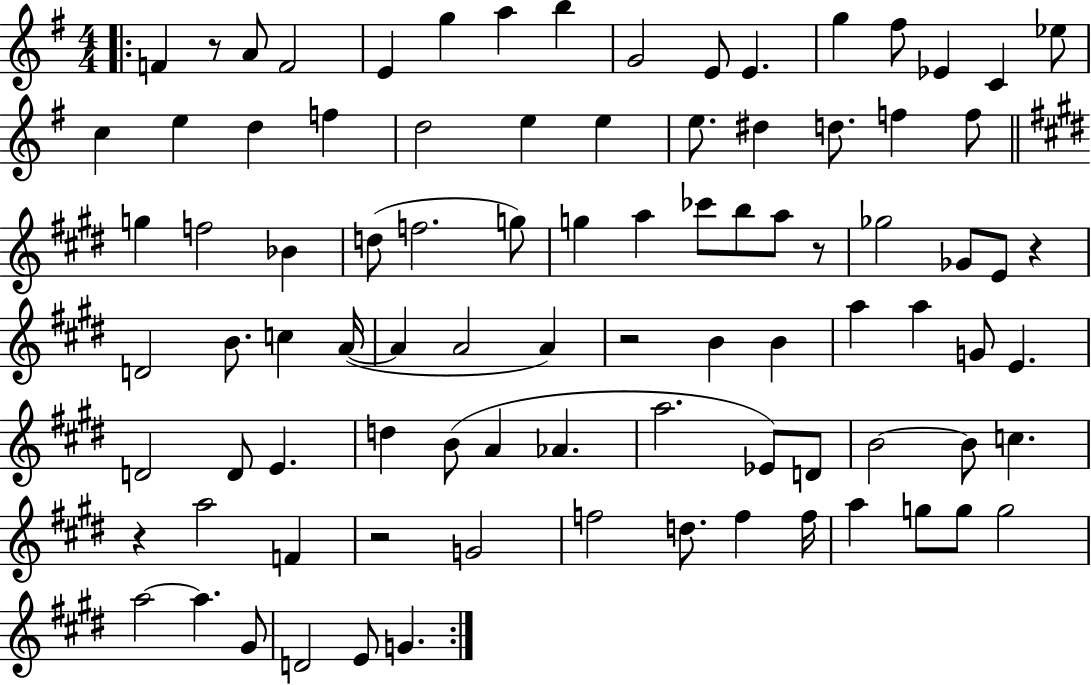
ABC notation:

X:1
T:
M:4/4
L:1/8
K:G
|: =F2 z A =F4 | E2 g2 a2 b2 | G4 E E3 | g2 f _E2 C2 _e |
c2 e2 d2 =f2 | d4 e2 e2 | e3/2 ^d2 =d3/2 =f2 =f ||
K:E
=g2 =f4 _B2 | (=d =f6 =g) | =g2 a2 _c' b a z | _g4 _G E z2 |
=D4 B3/2 =c2 (A/2- | A2 A4 A2) | z4 B2 B2 | a2 a2 =G E3 |
=D4 =D E3 | =d2 (B A2 _A3 | a6 _E) =D | B4- B =c3 |
z2 a4 =F2 | z4 =G4 | =f4 =d3/2 =f2 =f/2 | a2 =g =g =g4 |
a4- a3 G | =D4 E =G3 :|